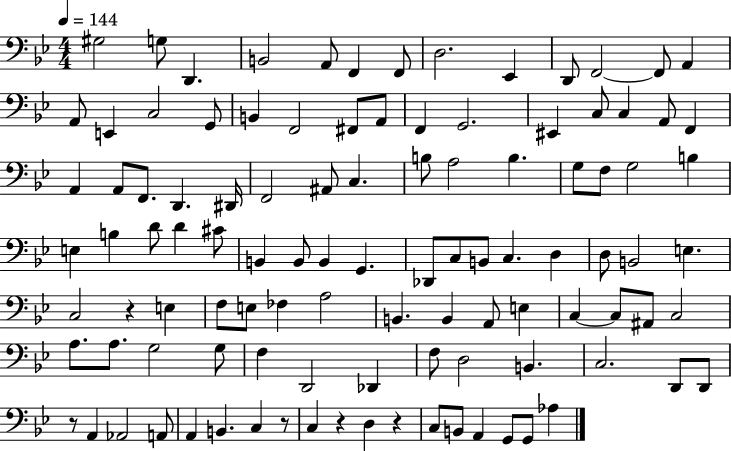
{
  \clef bass
  \numericTimeSignature
  \time 4/4
  \key bes \major
  \tempo 4 = 144
  gis2 g8 d,4. | b,2 a,8 f,4 f,8 | d2. ees,4 | d,8 f,2~ f,8 a,4 | \break a,8 e,4 c2 g,8 | b,4 f,2 fis,8 a,8 | f,4 g,2. | eis,4 c8 c4 a,8 f,4 | \break a,4 a,8 f,8. d,4. dis,16 | f,2 ais,8 c4. | b8 a2 b4. | g8 f8 g2 b4 | \break e4 b4 d'8 d'4 cis'8 | b,4 b,8 b,4 g,4. | des,8 c8 b,8 c4. d4 | d8 b,2 e4. | \break c2 r4 e4 | f8 e8 fes4 a2 | b,4. b,4 a,8 e4 | c4~ c8 ais,8 c2 | \break a8. a8. g2 g8 | f4 d,2 des,4 | f8 d2 b,4. | c2. d,8 d,8 | \break r8 a,4 aes,2 a,8 | a,4 b,4. c4 r8 | c4 r4 d4 r4 | c8 b,8 a,4 g,8 g,8 aes4 | \break \bar "|."
}